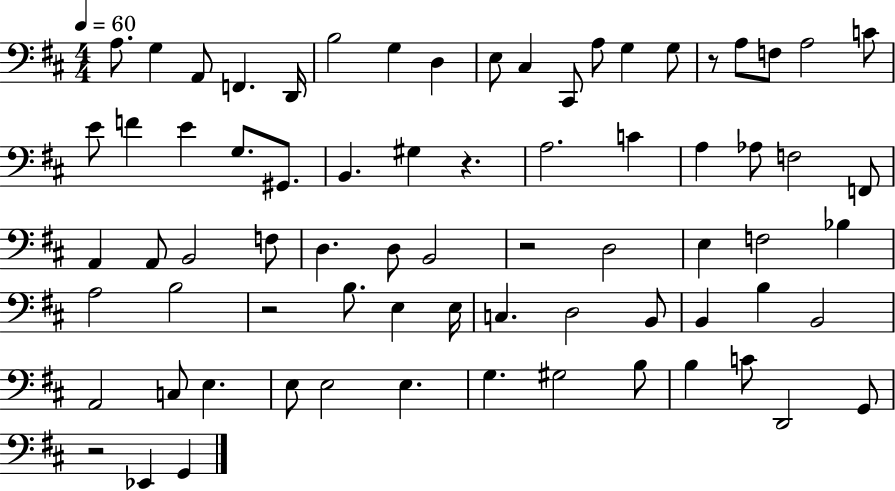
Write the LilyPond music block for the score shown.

{
  \clef bass
  \numericTimeSignature
  \time 4/4
  \key d \major
  \tempo 4 = 60
  a8. g4 a,8 f,4. d,16 | b2 g4 d4 | e8 cis4 cis,8 a8 g4 g8 | r8 a8 f8 a2 c'8 | \break e'8 f'4 e'4 g8. gis,8. | b,4. gis4 r4. | a2. c'4 | a4 aes8 f2 f,8 | \break a,4 a,8 b,2 f8 | d4. d8 b,2 | r2 d2 | e4 f2 bes4 | \break a2 b2 | r2 b8. e4 e16 | c4. d2 b,8 | b,4 b4 b,2 | \break a,2 c8 e4. | e8 e2 e4. | g4. gis2 b8 | b4 c'8 d,2 g,8 | \break r2 ees,4 g,4 | \bar "|."
}